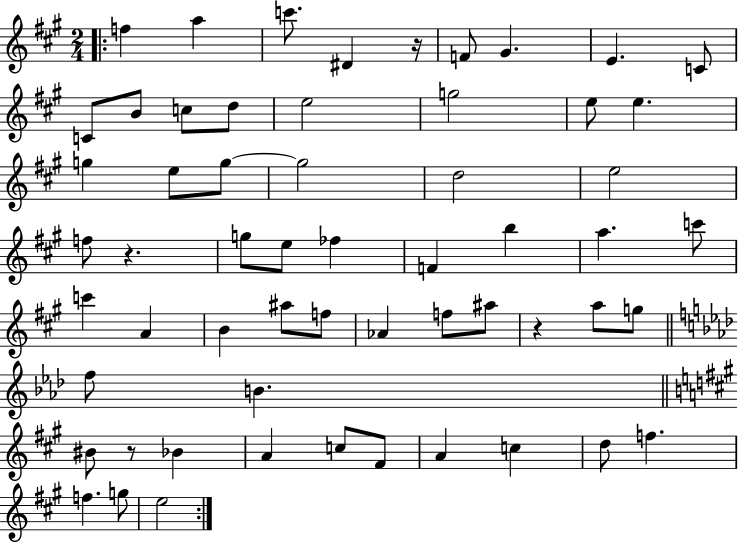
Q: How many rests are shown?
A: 4